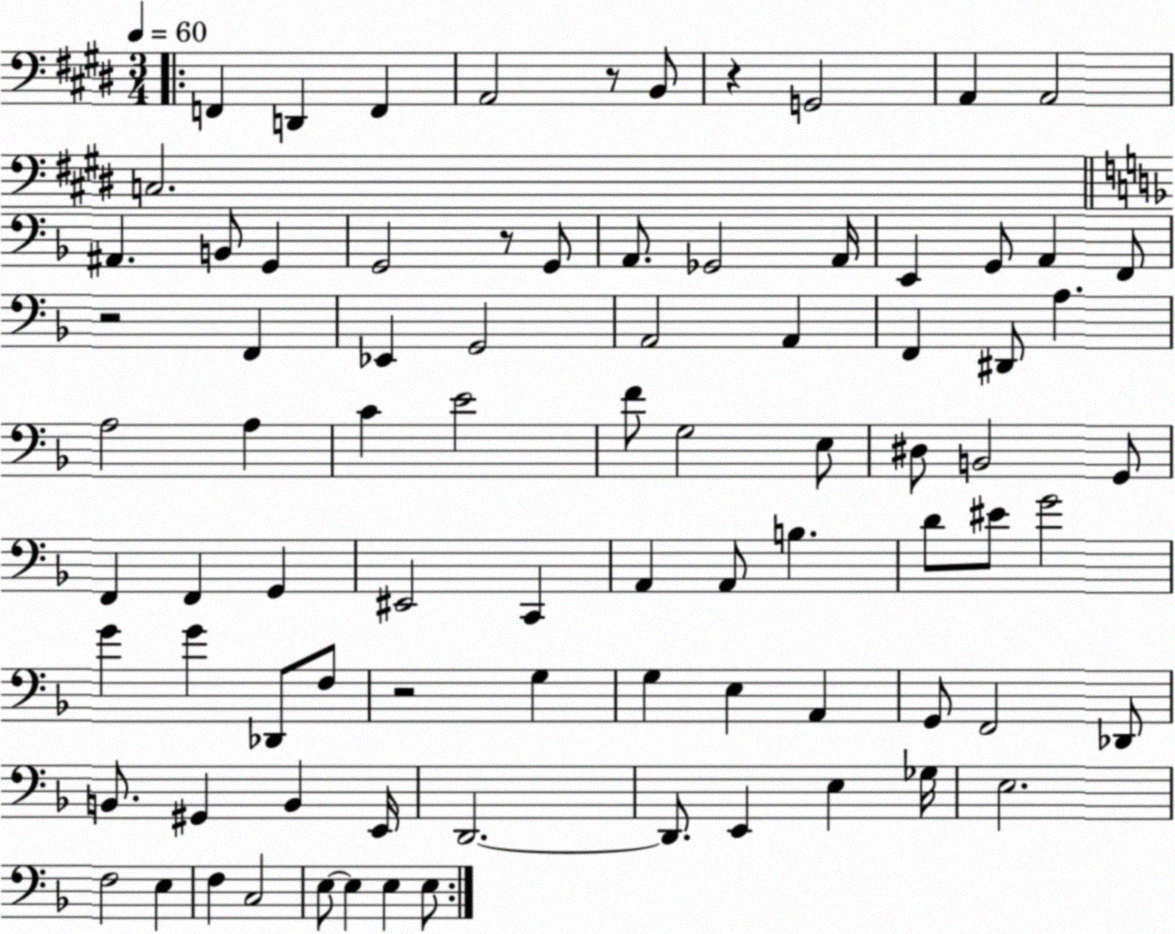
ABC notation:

X:1
T:
M:3/4
L:1/8
Q:1/4=60
K:E clef=bass
|: =F,,2 =D,,2 =F,,2 | A,,4 z B,, | z2 =G,,4 | A,,2 A,,4 |
=C,6 ||
K:Dm clef=bass
^A,,3 =B,, G,,2 | G,,4 z G,, | A,,3/2 _G,,4 A,,/2 | E,,2 G,, A,,2 F,, |
z4 F,,2 | _E,,2 G,,4 | A,,4 A,,2 | F,,2 ^D,, A,3 |
A,4 A,2 | C2 E4 | F G,4 E, | ^D, =B,,4 G,, |
F,,2 F,,2 G,,2 | ^E,,4 C,,2 | A,,2 A,, =B,3 | D ^E G4 |
G2 G2 _D,, F, | z4 G,2 | G,2 E,2 A,,2 | G,, F,,4 _D,, |
=B,,3/2 ^G,,2 =B,,2 E,,/2 | D,,6- | D,,3/2 E,,2 E,2 _G,/2 | E,6 |
F,4 E,2 | F,2 C,4 | E,- E,2 E,2 E, :|